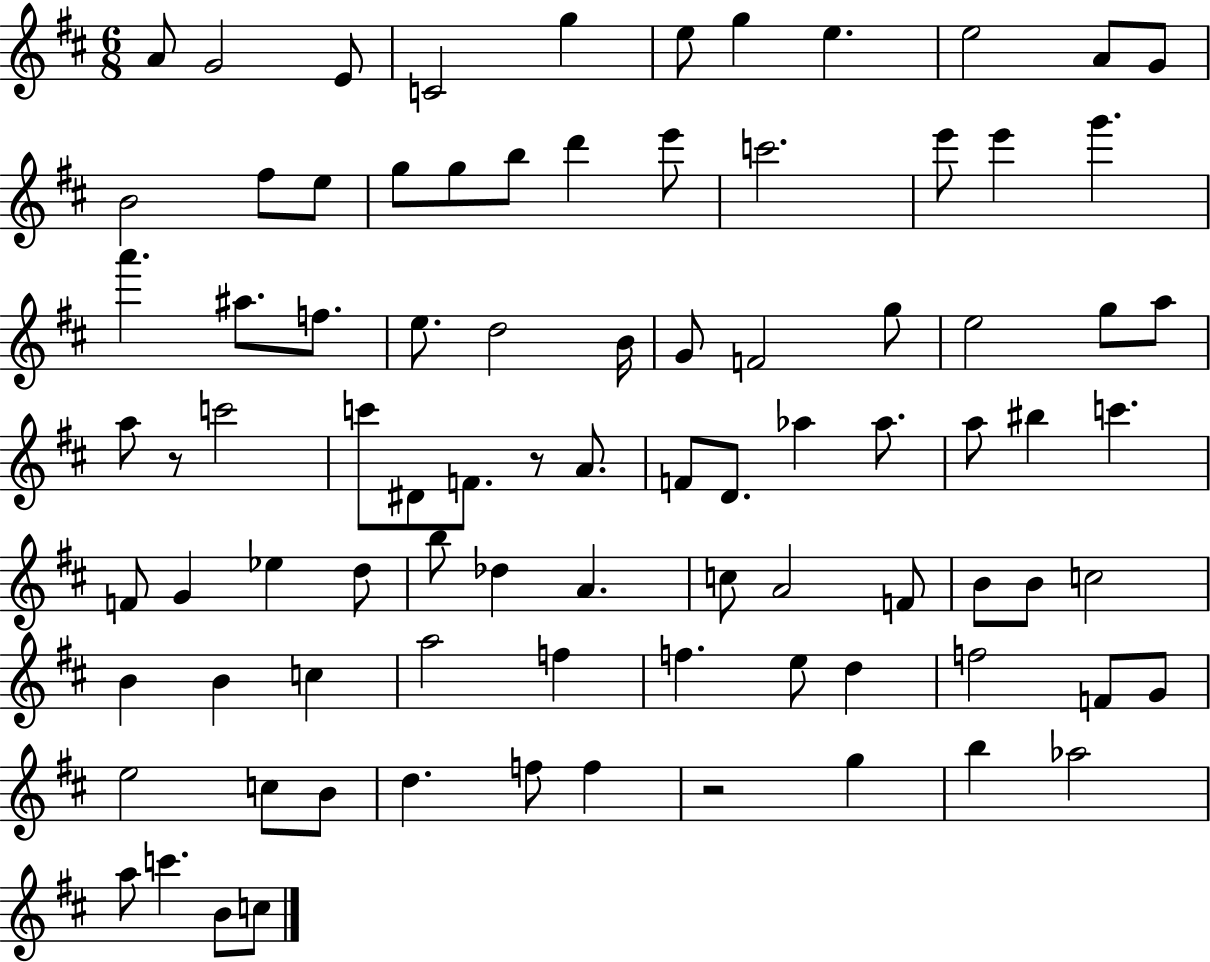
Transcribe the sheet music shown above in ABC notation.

X:1
T:
M:6/8
L:1/8
K:D
A G4 E | =C4 g2 | e g2 e3 | e4 A G |
B4 f e | g g b d'2 e' | =c'6 | e' e'2 g'3 |
a'3 ^a3/2 =f3/2 | e3/2 d4 B/2 | G =F4 g | e4 g a |
a z =c'4 | =c' ^D =F3/2 z A3/2 | =F D3/2 _a2 _a3/2 | a ^b2 =c'3 |
=F G2 _e2 d | b _d2 A3 | =c A4 =F | B B =c4 |
B2 B2 =c2 | a4 =f2 | =f3 e d2 | =f4 =F G |
e4 =c B | d3 =f =f2 | z4 g2 | b2 _a4 |
a =c'3 B =c |]